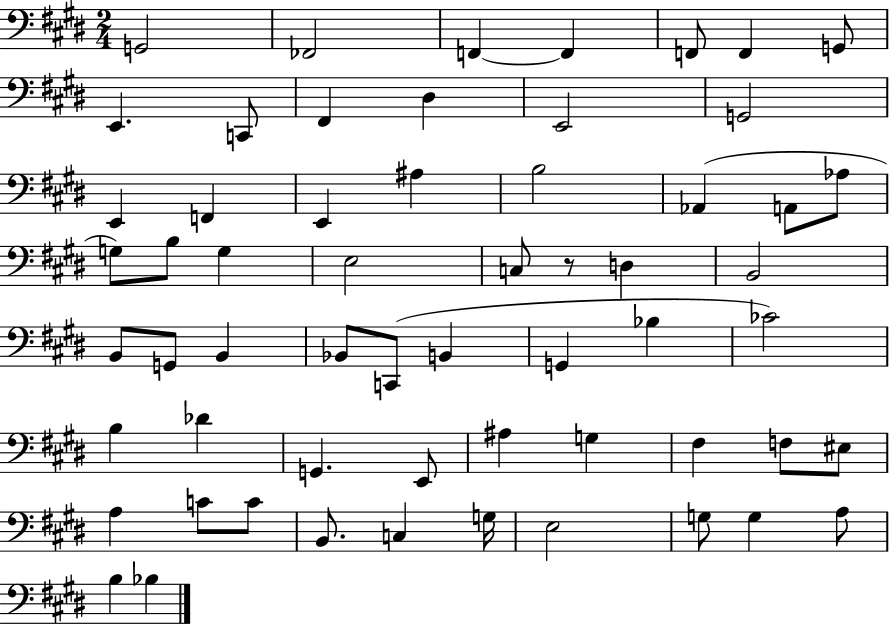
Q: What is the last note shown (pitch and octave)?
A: Bb3